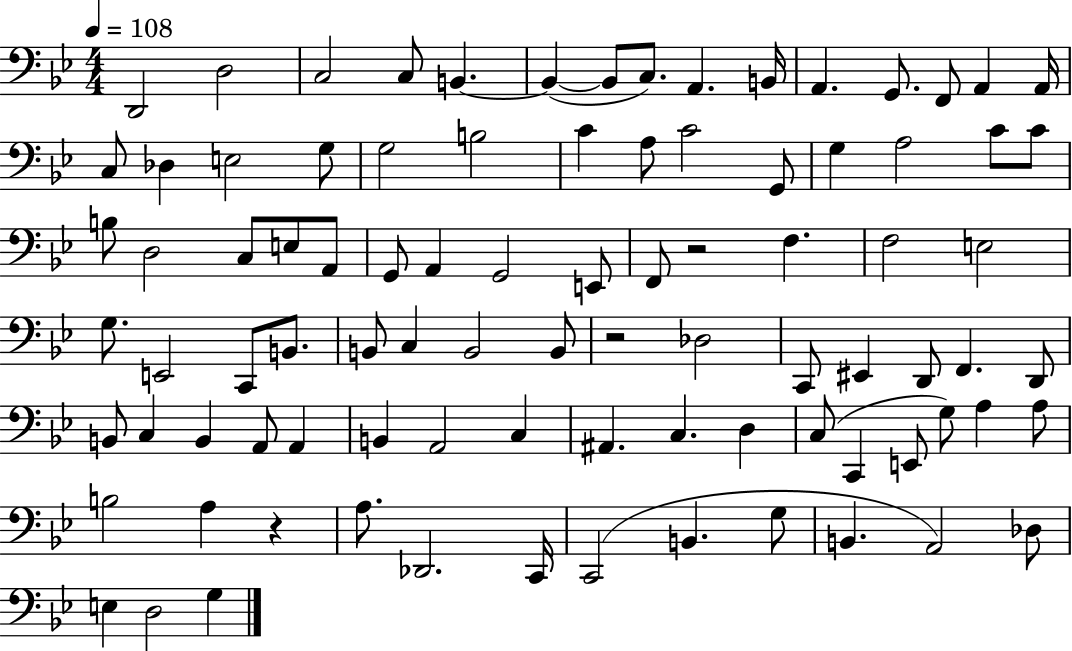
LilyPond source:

{
  \clef bass
  \numericTimeSignature
  \time 4/4
  \key bes \major
  \tempo 4 = 108
  d,2 d2 | c2 c8 b,4.~ | b,4~( b,8 c8.) a,4. b,16 | a,4. g,8. f,8 a,4 a,16 | \break c8 des4 e2 g8 | g2 b2 | c'4 a8 c'2 g,8 | g4 a2 c'8 c'8 | \break b8 d2 c8 e8 a,8 | g,8 a,4 g,2 e,8 | f,8 r2 f4. | f2 e2 | \break g8. e,2 c,8 b,8. | b,8 c4 b,2 b,8 | r2 des2 | c,8 eis,4 d,8 f,4. d,8 | \break b,8 c4 b,4 a,8 a,4 | b,4 a,2 c4 | ais,4. c4. d4 | c8( c,4 e,8 g8) a4 a8 | \break b2 a4 r4 | a8. des,2. c,16 | c,2( b,4. g8 | b,4. a,2) des8 | \break e4 d2 g4 | \bar "|."
}